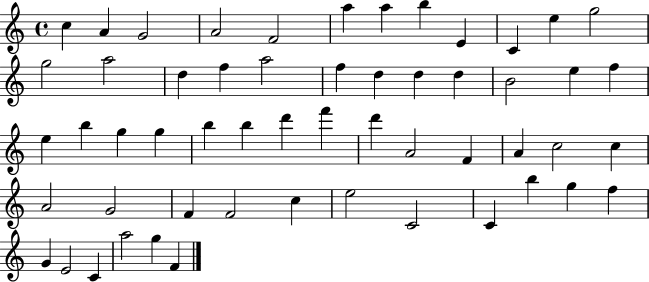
C5/q A4/q G4/h A4/h F4/h A5/q A5/q B5/q E4/q C4/q E5/q G5/h G5/h A5/h D5/q F5/q A5/h F5/q D5/q D5/q D5/q B4/h E5/q F5/q E5/q B5/q G5/q G5/q B5/q B5/q D6/q F6/q D6/q A4/h F4/q A4/q C5/h C5/q A4/h G4/h F4/q F4/h C5/q E5/h C4/h C4/q B5/q G5/q F5/q G4/q E4/h C4/q A5/h G5/q F4/q